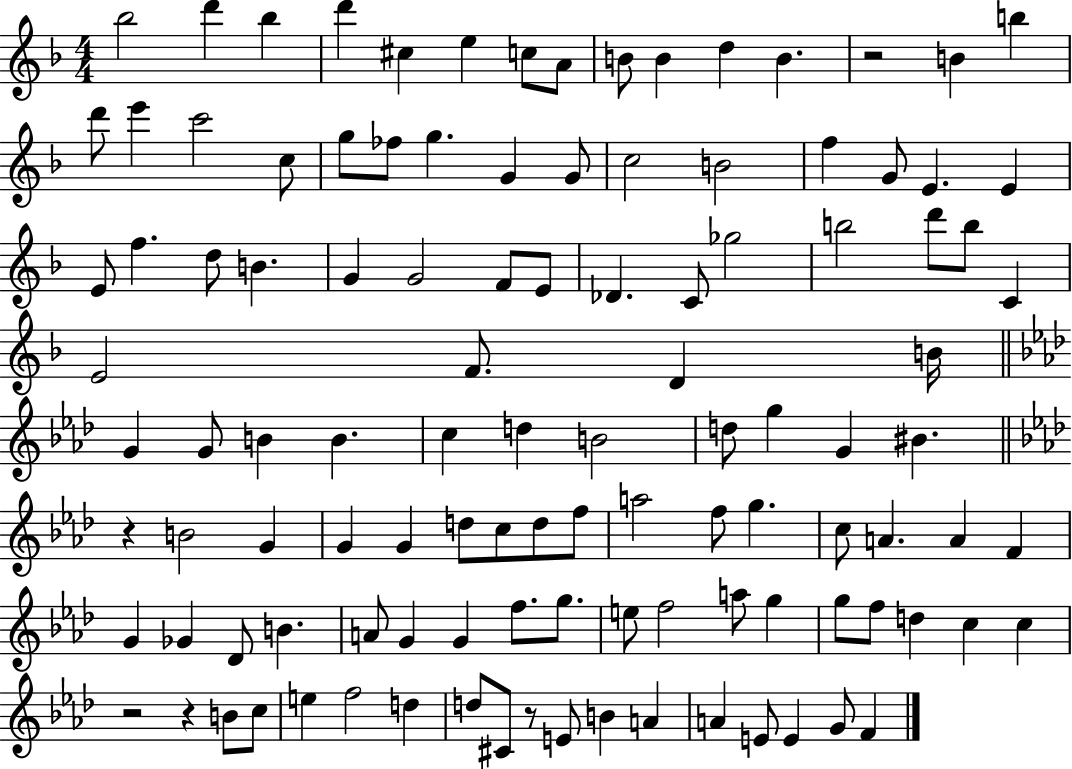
{
  \clef treble
  \numericTimeSignature
  \time 4/4
  \key f \major
  bes''2 d'''4 bes''4 | d'''4 cis''4 e''4 c''8 a'8 | b'8 b'4 d''4 b'4. | r2 b'4 b''4 | \break d'''8 e'''4 c'''2 c''8 | g''8 fes''8 g''4. g'4 g'8 | c''2 b'2 | f''4 g'8 e'4. e'4 | \break e'8 f''4. d''8 b'4. | g'4 g'2 f'8 e'8 | des'4. c'8 ges''2 | b''2 d'''8 b''8 c'4 | \break e'2 f'8. d'4 b'16 | \bar "||" \break \key f \minor g'4 g'8 b'4 b'4. | c''4 d''4 b'2 | d''8 g''4 g'4 bis'4. | \bar "||" \break \key f \minor r4 b'2 g'4 | g'4 g'4 d''8 c''8 d''8 f''8 | a''2 f''8 g''4. | c''8 a'4. a'4 f'4 | \break g'4 ges'4 des'8 b'4. | a'8 g'4 g'4 f''8. g''8. | e''8 f''2 a''8 g''4 | g''8 f''8 d''4 c''4 c''4 | \break r2 r4 b'8 c''8 | e''4 f''2 d''4 | d''8 cis'8 r8 e'8 b'4 a'4 | a'4 e'8 e'4 g'8 f'4 | \break \bar "|."
}